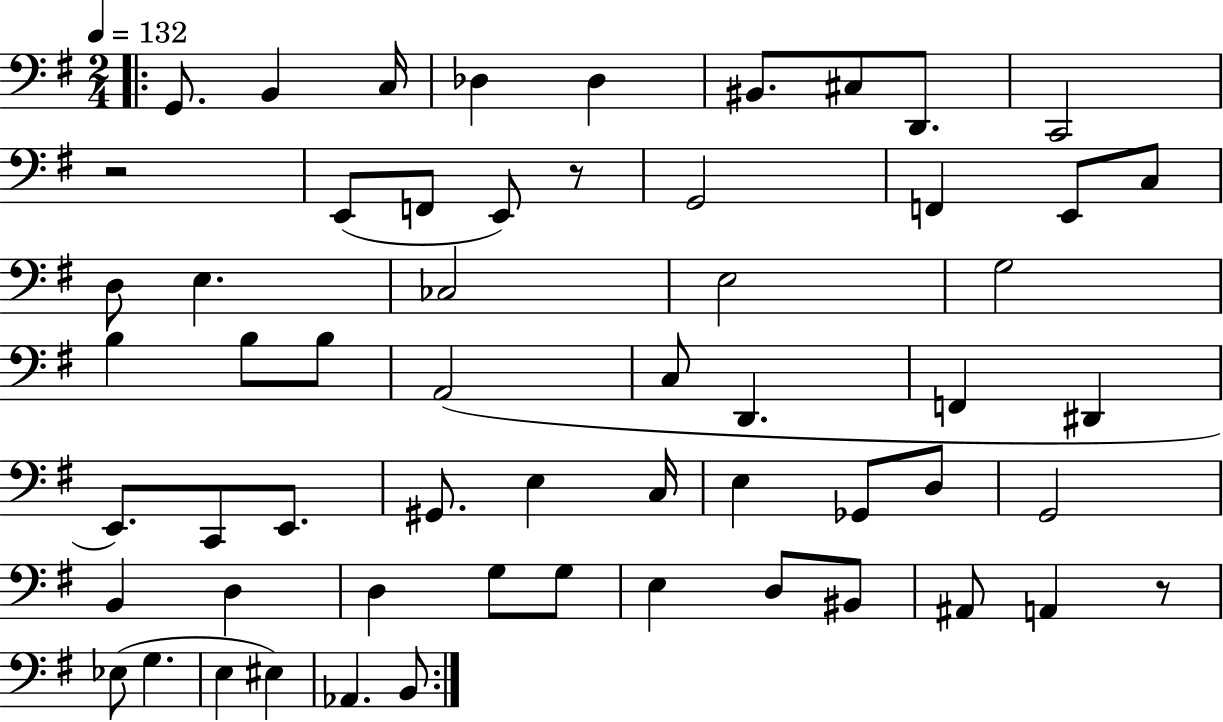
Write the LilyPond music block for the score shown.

{
  \clef bass
  \numericTimeSignature
  \time 2/4
  \key g \major
  \tempo 4 = 132
  \repeat volta 2 { \bar ".|:" g,8. b,4 c16 | des4 des4 | bis,8. cis8 d,8. | c,2 | \break r2 | e,8( f,8 e,8) r8 | g,2 | f,4 e,8 c8 | \break d8 e4. | ces2 | e2 | g2 | \break b4 b8 b8 | a,2( | c8 d,4. | f,4 dis,4 | \break e,8.) c,8 e,8. | gis,8. e4 c16 | e4 ges,8 d8 | g,2 | \break b,4 d4 | d4 g8 g8 | e4 d8 bis,8 | ais,8 a,4 r8 | \break ees8( g4. | e4 eis4) | aes,4. b,8 | }
}